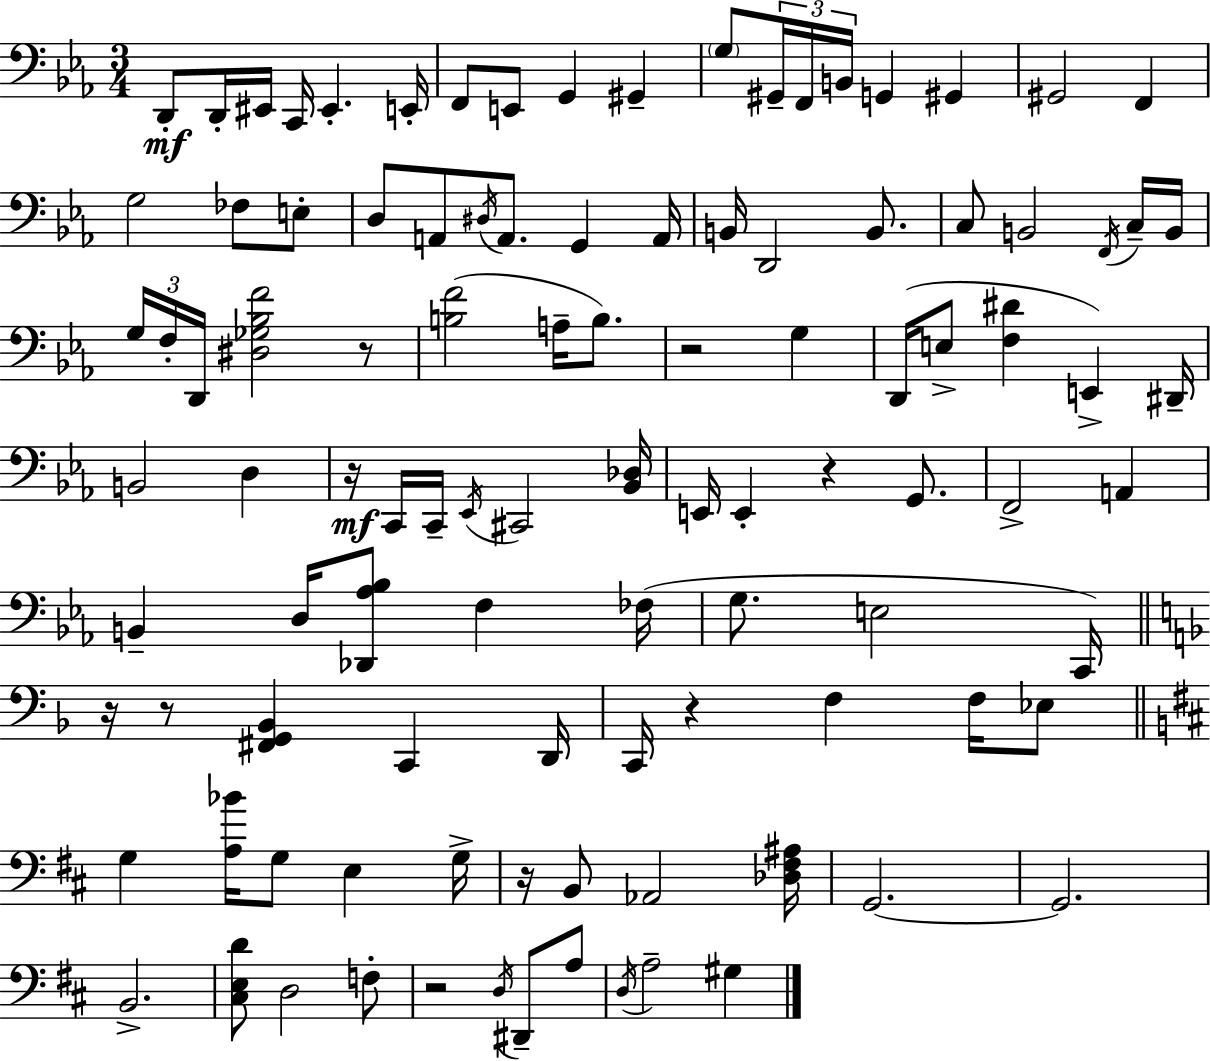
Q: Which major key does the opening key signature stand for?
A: Eb major